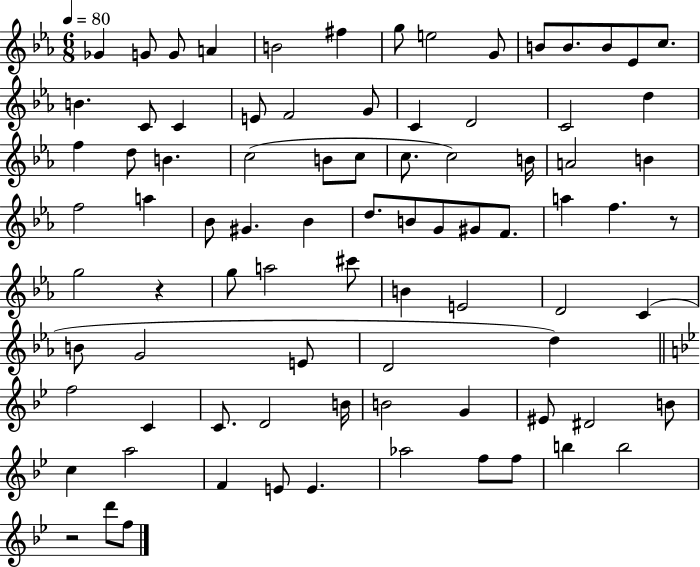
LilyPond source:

{
  \clef treble
  \numericTimeSignature
  \time 6/8
  \key ees \major
  \tempo 4 = 80
  ges'4 g'8 g'8 a'4 | b'2 fis''4 | g''8 e''2 g'8 | b'8 b'8. b'8 ees'8 c''8. | \break b'4. c'8 c'4 | e'8 f'2 g'8 | c'4 d'2 | c'2 d''4 | \break f''4 d''8 b'4. | c''2( b'8 c''8 | c''8. c''2) b'16 | a'2 b'4 | \break f''2 a''4 | bes'8 gis'4. bes'4 | d''8. b'8 g'8 gis'8 f'8. | a''4 f''4. r8 | \break g''2 r4 | g''8 a''2 cis'''8 | b'4 e'2 | d'2 c'4( | \break b'8 g'2 e'8 | d'2 d''4) | \bar "||" \break \key g \minor f''2 c'4 | c'8. d'2 b'16 | b'2 g'4 | eis'8 dis'2 b'8 | \break c''4 a''2 | f'4 e'8 e'4. | aes''2 f''8 f''8 | b''4 b''2 | \break r2 d'''8 f''8 | \bar "|."
}